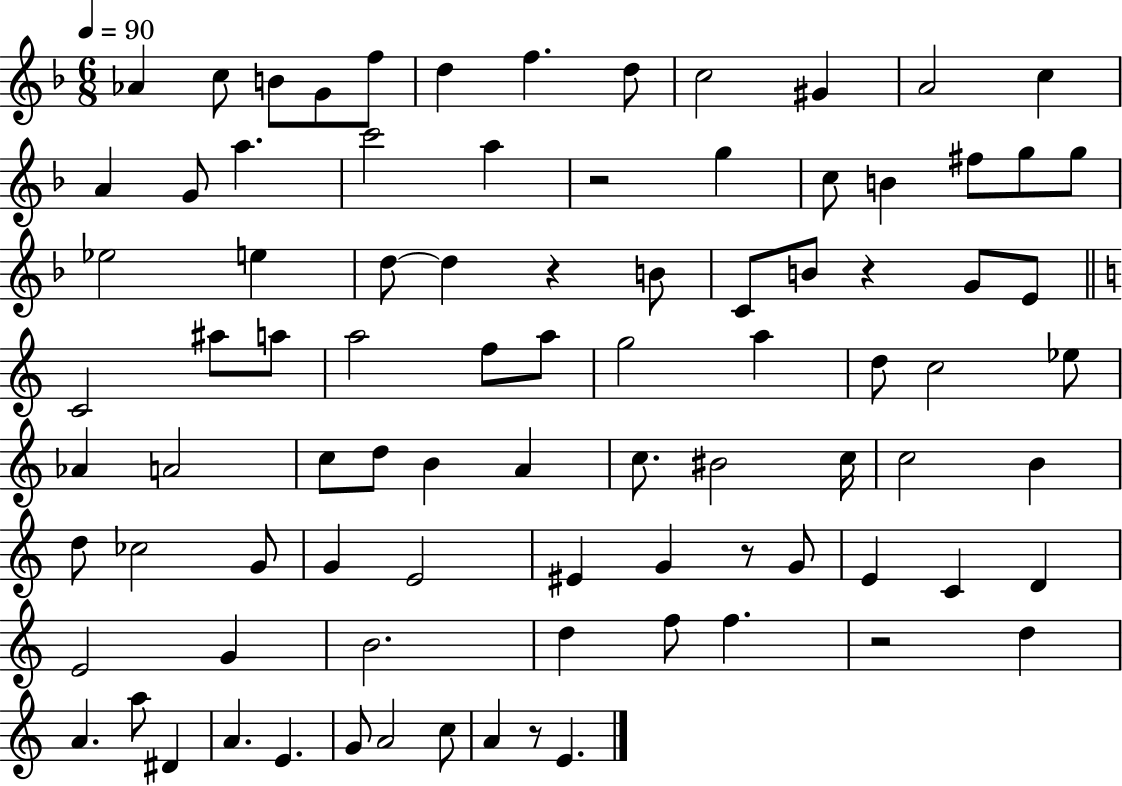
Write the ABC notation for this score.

X:1
T:
M:6/8
L:1/8
Q:1/4=90
K:F
_A2 c =B G f | d2 f3 d | c4 ^G2 | A4 c2 |
A2 G a3 | c'4 a2 | z4 g2 | c =B2 ^f g g |
_e4 =e2 | d- d2 z2 =B | C =B z2 G E ||
K:C
C4 ^a =a | a4 f a | g4 a2 | d c4 _e |
_A2 =A4 | c d B2 A2 | c3/2 ^B4 c/2 | c4 B2 |
d _c4 G | G2 E4 | ^E2 G2 z G | E2 C2 D2 |
E4 G2 | B6 | d2 f f3 | z4 d2 |
A3 a ^D2 | A3 E3 | G A4 c | A2 z E3 |]